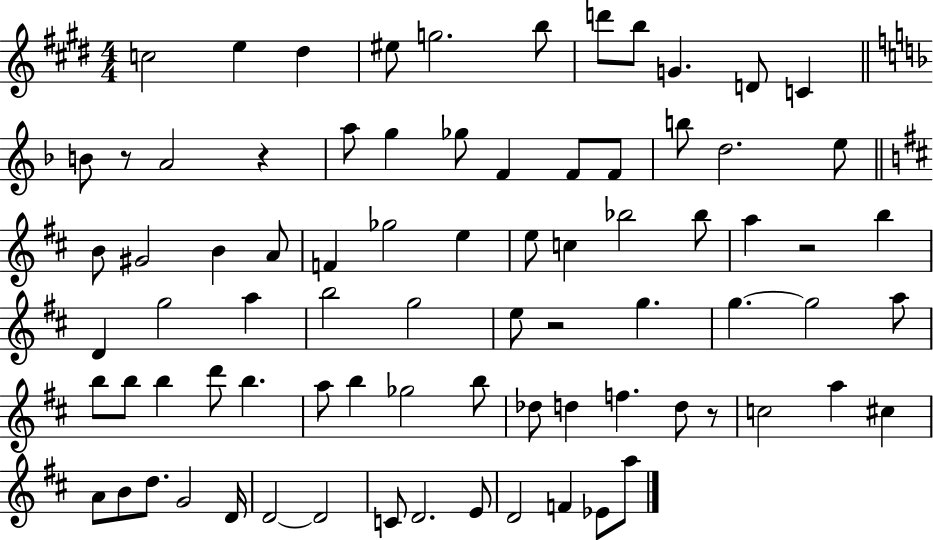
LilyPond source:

{
  \clef treble
  \numericTimeSignature
  \time 4/4
  \key e \major
  c''2 e''4 dis''4 | eis''8 g''2. b''8 | d'''8 b''8 g'4. d'8 c'4 | \bar "||" \break \key f \major b'8 r8 a'2 r4 | a''8 g''4 ges''8 f'4 f'8 f'8 | b''8 d''2. e''8 | \bar "||" \break \key d \major b'8 gis'2 b'4 a'8 | f'4 ges''2 e''4 | e''8 c''4 bes''2 bes''8 | a''4 r2 b''4 | \break d'4 g''2 a''4 | b''2 g''2 | e''8 r2 g''4. | g''4.~ g''2 a''8 | \break b''8 b''8 b''4 d'''8 b''4. | a''8 b''4 ges''2 b''8 | des''8 d''4 f''4. d''8 r8 | c''2 a''4 cis''4 | \break a'8 b'8 d''8. g'2 d'16 | d'2~ d'2 | c'8 d'2. e'8 | d'2 f'4 ees'8 a''8 | \break \bar "|."
}